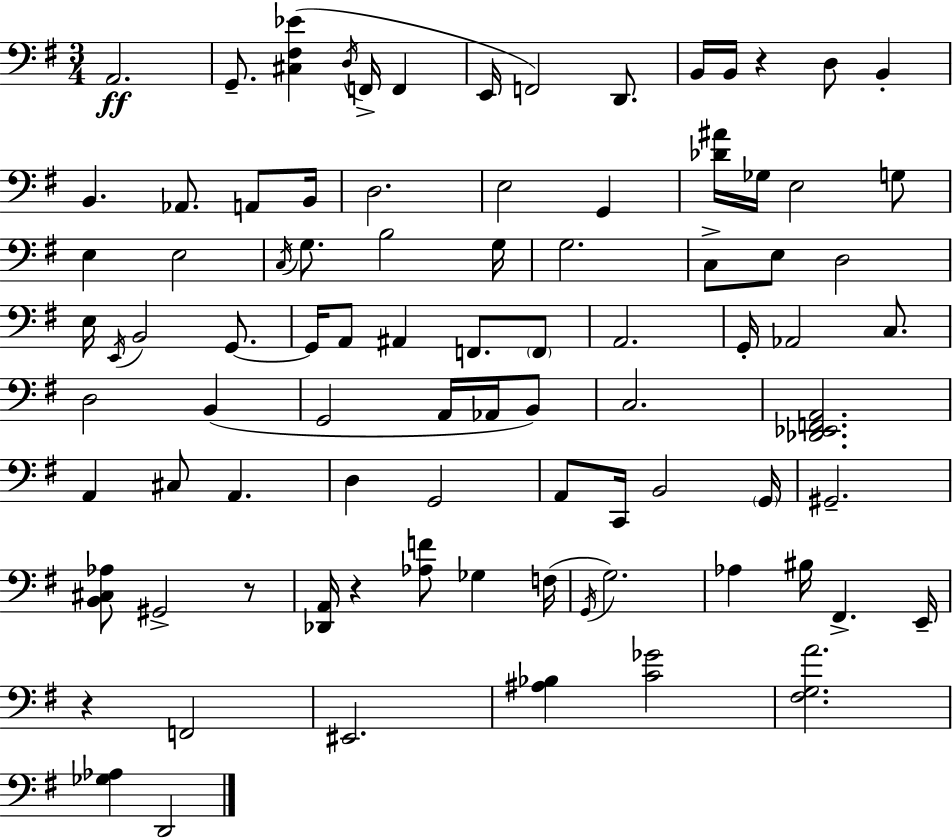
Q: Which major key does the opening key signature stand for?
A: G major